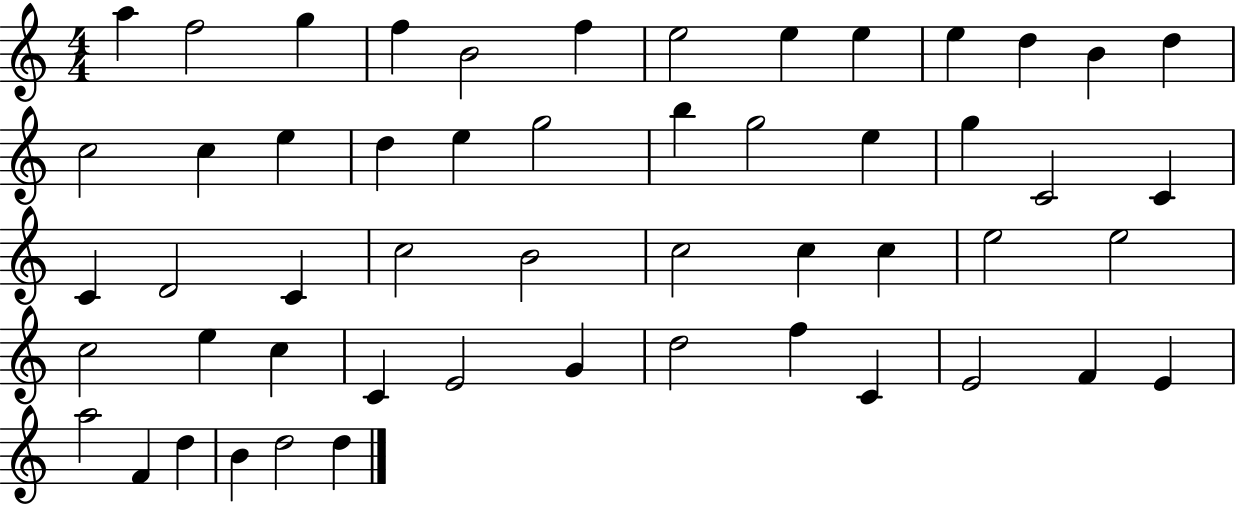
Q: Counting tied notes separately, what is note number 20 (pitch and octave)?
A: B5